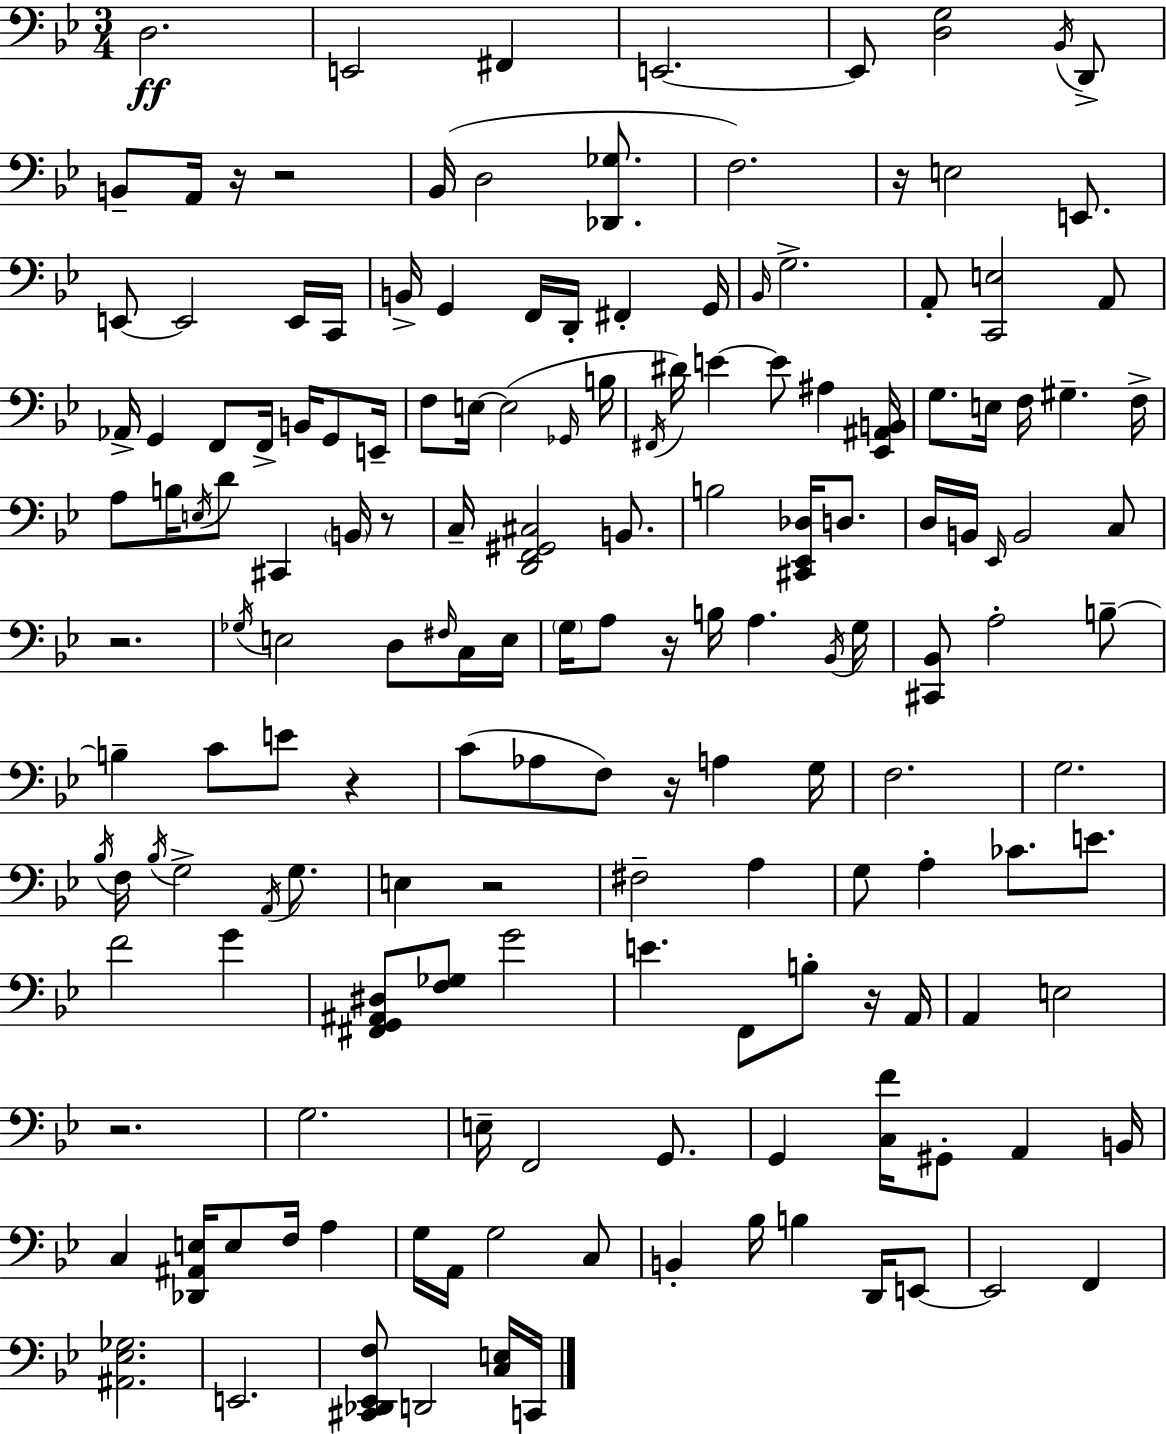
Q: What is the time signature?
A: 3/4